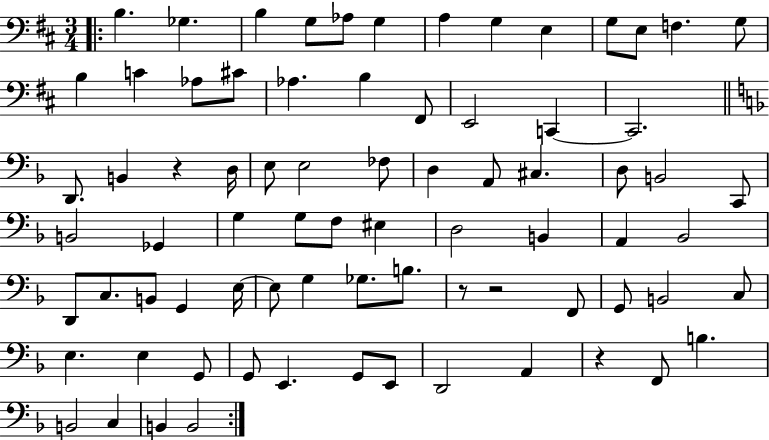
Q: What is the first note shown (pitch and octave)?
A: B3